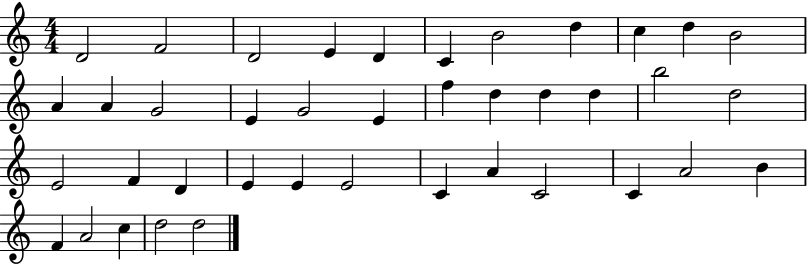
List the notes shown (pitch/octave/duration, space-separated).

D4/h F4/h D4/h E4/q D4/q C4/q B4/h D5/q C5/q D5/q B4/h A4/q A4/q G4/h E4/q G4/h E4/q F5/q D5/q D5/q D5/q B5/h D5/h E4/h F4/q D4/q E4/q E4/q E4/h C4/q A4/q C4/h C4/q A4/h B4/q F4/q A4/h C5/q D5/h D5/h